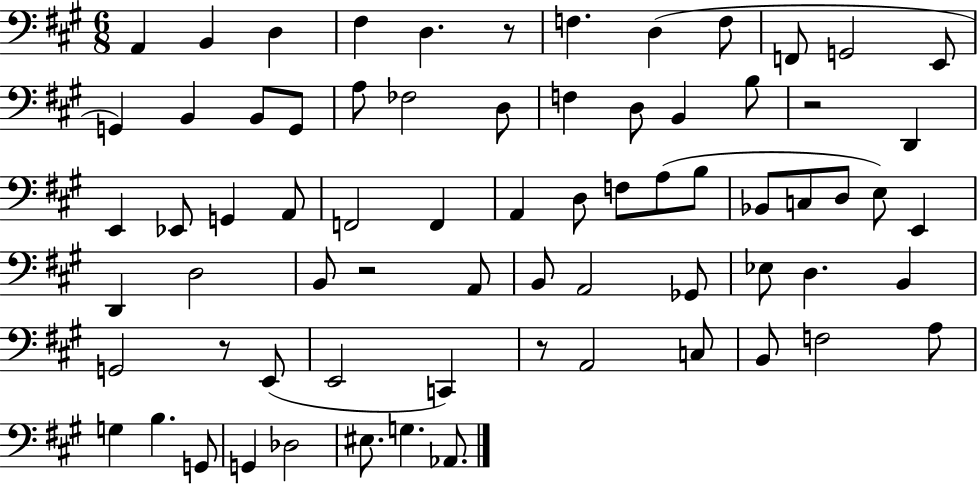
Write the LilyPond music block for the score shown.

{
  \clef bass
  \numericTimeSignature
  \time 6/8
  \key a \major
  a,4 b,4 d4 | fis4 d4. r8 | f4. d4( f8 | f,8 g,2 e,8 | \break g,4) b,4 b,8 g,8 | a8 fes2 d8 | f4 d8 b,4 b8 | r2 d,4 | \break e,4 ees,8 g,4 a,8 | f,2 f,4 | a,4 d8 f8 a8( b8 | bes,8 c8 d8 e8) e,4 | \break d,4 d2 | b,8 r2 a,8 | b,8 a,2 ges,8 | ees8 d4. b,4 | \break g,2 r8 e,8( | e,2 c,4) | r8 a,2 c8 | b,8 f2 a8 | \break g4 b4. g,8 | g,4 des2 | eis8. g4. aes,8. | \bar "|."
}